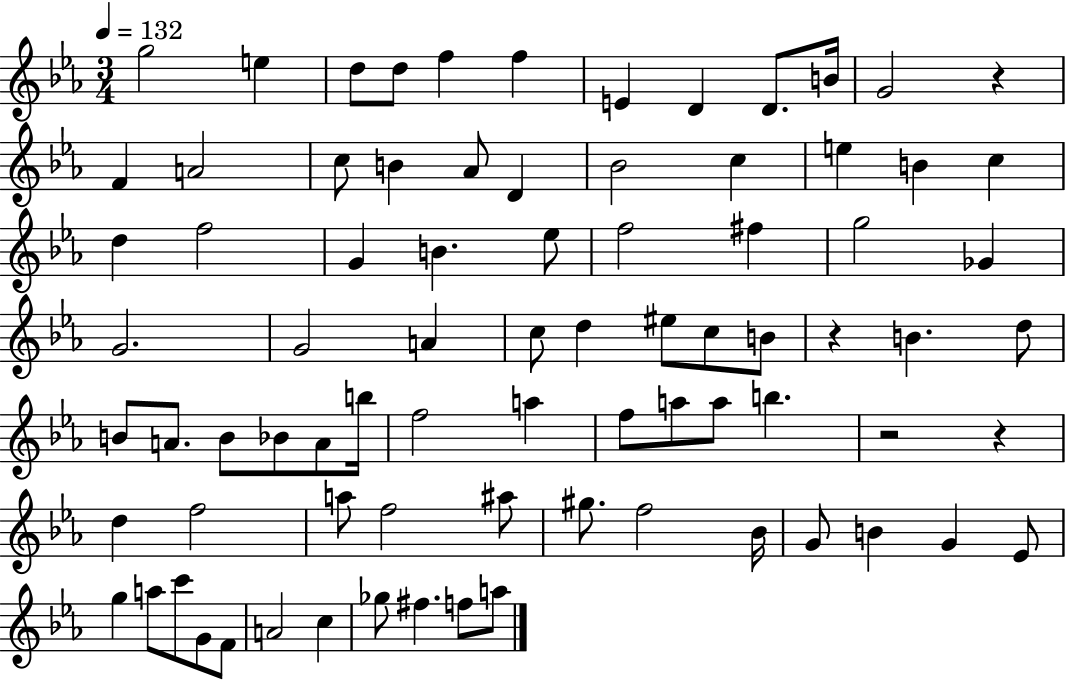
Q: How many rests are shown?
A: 4